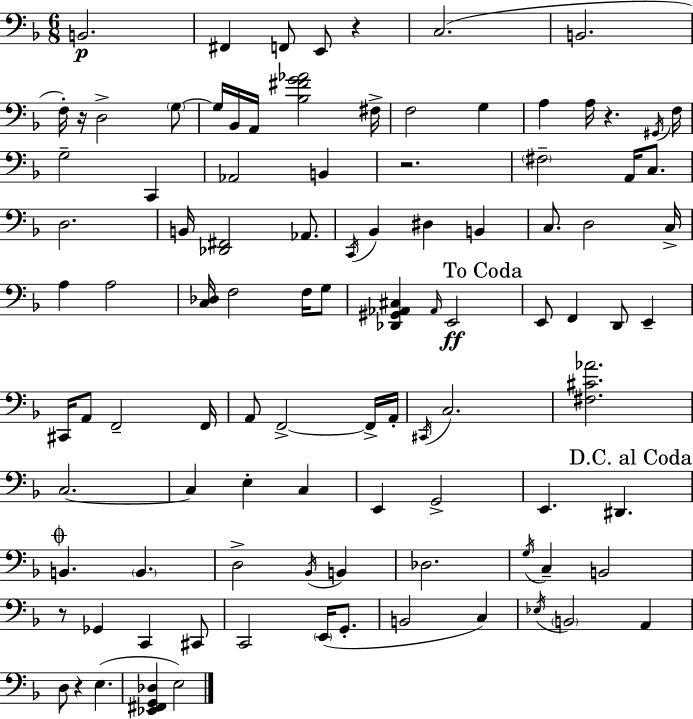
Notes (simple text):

B2/h. F#2/q F2/e E2/e R/q C3/h. B2/h. F3/s R/s D3/h G3/e G3/s Bb2/s A2/s [Bb3,F#4,G4,Ab4]/h F#3/s F3/h G3/q A3/q A3/s R/q. {G#2/s} F3/s G3/h C2/q Ab2/h B2/q R/h. F#3/h A2/s C3/e. D3/h. B2/s [Db2,F#2]/h Ab2/e. {C2/s} Bb2/q D#3/q B2/q C3/e. D3/h C3/s A3/q A3/h [C3,Db3]/s F3/h F3/s G3/e [Db2,G#2,Ab2,C#3]/q {Ab2/s} E2/h E2/e F2/q D2/e E2/q C#2/s A2/e F2/h F2/s A2/e F2/h F2/s A2/s {C#2/s} C3/h. [F#3,C#4,Ab4]/h. C3/h. C3/q E3/q C3/q E2/q G2/h E2/q. D#2/q. B2/q. B2/q. D3/h {Bb2/s} B2/q Db3/h. {G3/s} C3/q B2/h R/e Gb2/q C2/q C#2/e C2/h E2/s G2/e. B2/h C3/q {Eb3/s} B2/h A2/q D3/e R/q E3/q. [Eb2,F#2,G2,Db3]/q E3/h